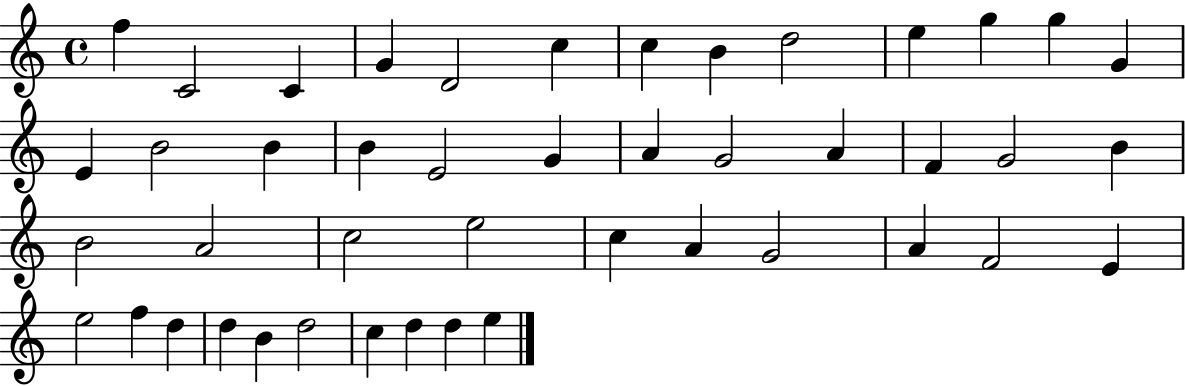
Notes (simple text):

F5/q C4/h C4/q G4/q D4/h C5/q C5/q B4/q D5/h E5/q G5/q G5/q G4/q E4/q B4/h B4/q B4/q E4/h G4/q A4/q G4/h A4/q F4/q G4/h B4/q B4/h A4/h C5/h E5/h C5/q A4/q G4/h A4/q F4/h E4/q E5/h F5/q D5/q D5/q B4/q D5/h C5/q D5/q D5/q E5/q